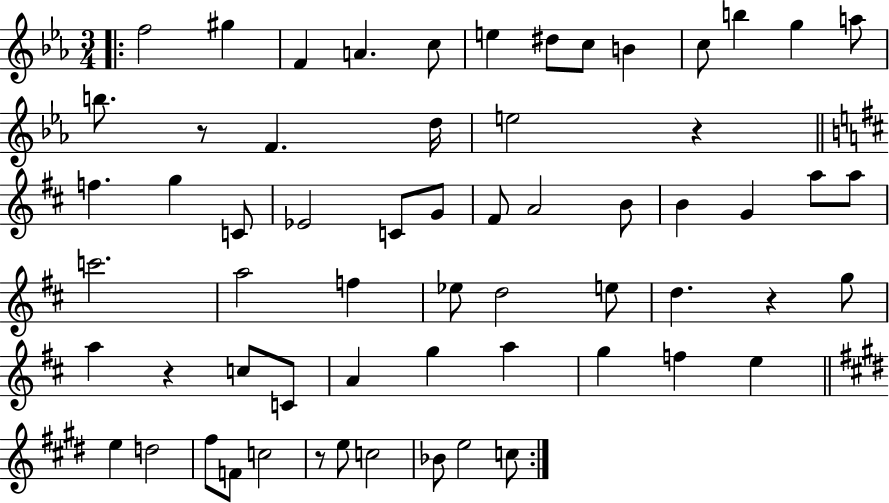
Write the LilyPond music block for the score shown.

{
  \clef treble
  \numericTimeSignature
  \time 3/4
  \key ees \major
  \repeat volta 2 { \bar ".|:" f''2 gis''4 | f'4 a'4. c''8 | e''4 dis''8 c''8 b'4 | c''8 b''4 g''4 a''8 | \break b''8. r8 f'4. d''16 | e''2 r4 | \bar "||" \break \key b \minor f''4. g''4 c'8 | ees'2 c'8 g'8 | fis'8 a'2 b'8 | b'4 g'4 a''8 a''8 | \break c'''2. | a''2 f''4 | ees''8 d''2 e''8 | d''4. r4 g''8 | \break a''4 r4 c''8 c'8 | a'4 g''4 a''4 | g''4 f''4 e''4 | \bar "||" \break \key e \major e''4 d''2 | fis''8 f'8 c''2 | r8 e''8 c''2 | bes'8 e''2 c''8 | \break }
}